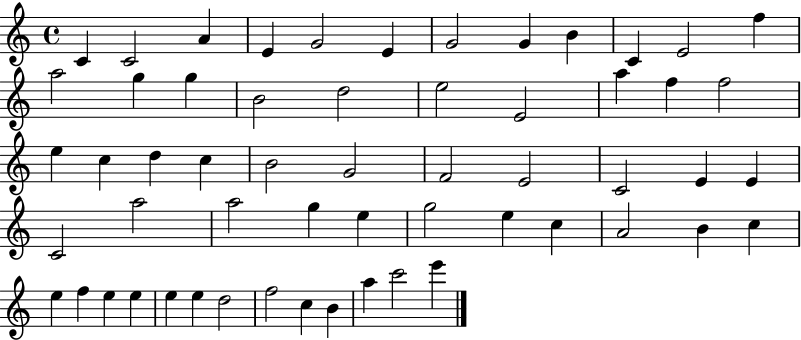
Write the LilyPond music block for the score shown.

{
  \clef treble
  \time 4/4
  \defaultTimeSignature
  \key c \major
  c'4 c'2 a'4 | e'4 g'2 e'4 | g'2 g'4 b'4 | c'4 e'2 f''4 | \break a''2 g''4 g''4 | b'2 d''2 | e''2 e'2 | a''4 f''4 f''2 | \break e''4 c''4 d''4 c''4 | b'2 g'2 | f'2 e'2 | c'2 e'4 e'4 | \break c'2 a''2 | a''2 g''4 e''4 | g''2 e''4 c''4 | a'2 b'4 c''4 | \break e''4 f''4 e''4 e''4 | e''4 e''4 d''2 | f''2 c''4 b'4 | a''4 c'''2 e'''4 | \break \bar "|."
}